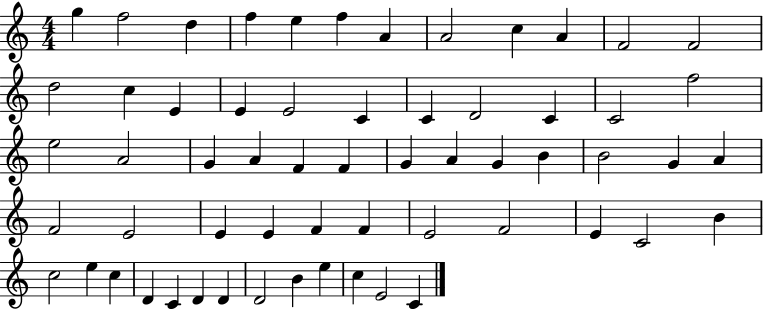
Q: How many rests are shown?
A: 0